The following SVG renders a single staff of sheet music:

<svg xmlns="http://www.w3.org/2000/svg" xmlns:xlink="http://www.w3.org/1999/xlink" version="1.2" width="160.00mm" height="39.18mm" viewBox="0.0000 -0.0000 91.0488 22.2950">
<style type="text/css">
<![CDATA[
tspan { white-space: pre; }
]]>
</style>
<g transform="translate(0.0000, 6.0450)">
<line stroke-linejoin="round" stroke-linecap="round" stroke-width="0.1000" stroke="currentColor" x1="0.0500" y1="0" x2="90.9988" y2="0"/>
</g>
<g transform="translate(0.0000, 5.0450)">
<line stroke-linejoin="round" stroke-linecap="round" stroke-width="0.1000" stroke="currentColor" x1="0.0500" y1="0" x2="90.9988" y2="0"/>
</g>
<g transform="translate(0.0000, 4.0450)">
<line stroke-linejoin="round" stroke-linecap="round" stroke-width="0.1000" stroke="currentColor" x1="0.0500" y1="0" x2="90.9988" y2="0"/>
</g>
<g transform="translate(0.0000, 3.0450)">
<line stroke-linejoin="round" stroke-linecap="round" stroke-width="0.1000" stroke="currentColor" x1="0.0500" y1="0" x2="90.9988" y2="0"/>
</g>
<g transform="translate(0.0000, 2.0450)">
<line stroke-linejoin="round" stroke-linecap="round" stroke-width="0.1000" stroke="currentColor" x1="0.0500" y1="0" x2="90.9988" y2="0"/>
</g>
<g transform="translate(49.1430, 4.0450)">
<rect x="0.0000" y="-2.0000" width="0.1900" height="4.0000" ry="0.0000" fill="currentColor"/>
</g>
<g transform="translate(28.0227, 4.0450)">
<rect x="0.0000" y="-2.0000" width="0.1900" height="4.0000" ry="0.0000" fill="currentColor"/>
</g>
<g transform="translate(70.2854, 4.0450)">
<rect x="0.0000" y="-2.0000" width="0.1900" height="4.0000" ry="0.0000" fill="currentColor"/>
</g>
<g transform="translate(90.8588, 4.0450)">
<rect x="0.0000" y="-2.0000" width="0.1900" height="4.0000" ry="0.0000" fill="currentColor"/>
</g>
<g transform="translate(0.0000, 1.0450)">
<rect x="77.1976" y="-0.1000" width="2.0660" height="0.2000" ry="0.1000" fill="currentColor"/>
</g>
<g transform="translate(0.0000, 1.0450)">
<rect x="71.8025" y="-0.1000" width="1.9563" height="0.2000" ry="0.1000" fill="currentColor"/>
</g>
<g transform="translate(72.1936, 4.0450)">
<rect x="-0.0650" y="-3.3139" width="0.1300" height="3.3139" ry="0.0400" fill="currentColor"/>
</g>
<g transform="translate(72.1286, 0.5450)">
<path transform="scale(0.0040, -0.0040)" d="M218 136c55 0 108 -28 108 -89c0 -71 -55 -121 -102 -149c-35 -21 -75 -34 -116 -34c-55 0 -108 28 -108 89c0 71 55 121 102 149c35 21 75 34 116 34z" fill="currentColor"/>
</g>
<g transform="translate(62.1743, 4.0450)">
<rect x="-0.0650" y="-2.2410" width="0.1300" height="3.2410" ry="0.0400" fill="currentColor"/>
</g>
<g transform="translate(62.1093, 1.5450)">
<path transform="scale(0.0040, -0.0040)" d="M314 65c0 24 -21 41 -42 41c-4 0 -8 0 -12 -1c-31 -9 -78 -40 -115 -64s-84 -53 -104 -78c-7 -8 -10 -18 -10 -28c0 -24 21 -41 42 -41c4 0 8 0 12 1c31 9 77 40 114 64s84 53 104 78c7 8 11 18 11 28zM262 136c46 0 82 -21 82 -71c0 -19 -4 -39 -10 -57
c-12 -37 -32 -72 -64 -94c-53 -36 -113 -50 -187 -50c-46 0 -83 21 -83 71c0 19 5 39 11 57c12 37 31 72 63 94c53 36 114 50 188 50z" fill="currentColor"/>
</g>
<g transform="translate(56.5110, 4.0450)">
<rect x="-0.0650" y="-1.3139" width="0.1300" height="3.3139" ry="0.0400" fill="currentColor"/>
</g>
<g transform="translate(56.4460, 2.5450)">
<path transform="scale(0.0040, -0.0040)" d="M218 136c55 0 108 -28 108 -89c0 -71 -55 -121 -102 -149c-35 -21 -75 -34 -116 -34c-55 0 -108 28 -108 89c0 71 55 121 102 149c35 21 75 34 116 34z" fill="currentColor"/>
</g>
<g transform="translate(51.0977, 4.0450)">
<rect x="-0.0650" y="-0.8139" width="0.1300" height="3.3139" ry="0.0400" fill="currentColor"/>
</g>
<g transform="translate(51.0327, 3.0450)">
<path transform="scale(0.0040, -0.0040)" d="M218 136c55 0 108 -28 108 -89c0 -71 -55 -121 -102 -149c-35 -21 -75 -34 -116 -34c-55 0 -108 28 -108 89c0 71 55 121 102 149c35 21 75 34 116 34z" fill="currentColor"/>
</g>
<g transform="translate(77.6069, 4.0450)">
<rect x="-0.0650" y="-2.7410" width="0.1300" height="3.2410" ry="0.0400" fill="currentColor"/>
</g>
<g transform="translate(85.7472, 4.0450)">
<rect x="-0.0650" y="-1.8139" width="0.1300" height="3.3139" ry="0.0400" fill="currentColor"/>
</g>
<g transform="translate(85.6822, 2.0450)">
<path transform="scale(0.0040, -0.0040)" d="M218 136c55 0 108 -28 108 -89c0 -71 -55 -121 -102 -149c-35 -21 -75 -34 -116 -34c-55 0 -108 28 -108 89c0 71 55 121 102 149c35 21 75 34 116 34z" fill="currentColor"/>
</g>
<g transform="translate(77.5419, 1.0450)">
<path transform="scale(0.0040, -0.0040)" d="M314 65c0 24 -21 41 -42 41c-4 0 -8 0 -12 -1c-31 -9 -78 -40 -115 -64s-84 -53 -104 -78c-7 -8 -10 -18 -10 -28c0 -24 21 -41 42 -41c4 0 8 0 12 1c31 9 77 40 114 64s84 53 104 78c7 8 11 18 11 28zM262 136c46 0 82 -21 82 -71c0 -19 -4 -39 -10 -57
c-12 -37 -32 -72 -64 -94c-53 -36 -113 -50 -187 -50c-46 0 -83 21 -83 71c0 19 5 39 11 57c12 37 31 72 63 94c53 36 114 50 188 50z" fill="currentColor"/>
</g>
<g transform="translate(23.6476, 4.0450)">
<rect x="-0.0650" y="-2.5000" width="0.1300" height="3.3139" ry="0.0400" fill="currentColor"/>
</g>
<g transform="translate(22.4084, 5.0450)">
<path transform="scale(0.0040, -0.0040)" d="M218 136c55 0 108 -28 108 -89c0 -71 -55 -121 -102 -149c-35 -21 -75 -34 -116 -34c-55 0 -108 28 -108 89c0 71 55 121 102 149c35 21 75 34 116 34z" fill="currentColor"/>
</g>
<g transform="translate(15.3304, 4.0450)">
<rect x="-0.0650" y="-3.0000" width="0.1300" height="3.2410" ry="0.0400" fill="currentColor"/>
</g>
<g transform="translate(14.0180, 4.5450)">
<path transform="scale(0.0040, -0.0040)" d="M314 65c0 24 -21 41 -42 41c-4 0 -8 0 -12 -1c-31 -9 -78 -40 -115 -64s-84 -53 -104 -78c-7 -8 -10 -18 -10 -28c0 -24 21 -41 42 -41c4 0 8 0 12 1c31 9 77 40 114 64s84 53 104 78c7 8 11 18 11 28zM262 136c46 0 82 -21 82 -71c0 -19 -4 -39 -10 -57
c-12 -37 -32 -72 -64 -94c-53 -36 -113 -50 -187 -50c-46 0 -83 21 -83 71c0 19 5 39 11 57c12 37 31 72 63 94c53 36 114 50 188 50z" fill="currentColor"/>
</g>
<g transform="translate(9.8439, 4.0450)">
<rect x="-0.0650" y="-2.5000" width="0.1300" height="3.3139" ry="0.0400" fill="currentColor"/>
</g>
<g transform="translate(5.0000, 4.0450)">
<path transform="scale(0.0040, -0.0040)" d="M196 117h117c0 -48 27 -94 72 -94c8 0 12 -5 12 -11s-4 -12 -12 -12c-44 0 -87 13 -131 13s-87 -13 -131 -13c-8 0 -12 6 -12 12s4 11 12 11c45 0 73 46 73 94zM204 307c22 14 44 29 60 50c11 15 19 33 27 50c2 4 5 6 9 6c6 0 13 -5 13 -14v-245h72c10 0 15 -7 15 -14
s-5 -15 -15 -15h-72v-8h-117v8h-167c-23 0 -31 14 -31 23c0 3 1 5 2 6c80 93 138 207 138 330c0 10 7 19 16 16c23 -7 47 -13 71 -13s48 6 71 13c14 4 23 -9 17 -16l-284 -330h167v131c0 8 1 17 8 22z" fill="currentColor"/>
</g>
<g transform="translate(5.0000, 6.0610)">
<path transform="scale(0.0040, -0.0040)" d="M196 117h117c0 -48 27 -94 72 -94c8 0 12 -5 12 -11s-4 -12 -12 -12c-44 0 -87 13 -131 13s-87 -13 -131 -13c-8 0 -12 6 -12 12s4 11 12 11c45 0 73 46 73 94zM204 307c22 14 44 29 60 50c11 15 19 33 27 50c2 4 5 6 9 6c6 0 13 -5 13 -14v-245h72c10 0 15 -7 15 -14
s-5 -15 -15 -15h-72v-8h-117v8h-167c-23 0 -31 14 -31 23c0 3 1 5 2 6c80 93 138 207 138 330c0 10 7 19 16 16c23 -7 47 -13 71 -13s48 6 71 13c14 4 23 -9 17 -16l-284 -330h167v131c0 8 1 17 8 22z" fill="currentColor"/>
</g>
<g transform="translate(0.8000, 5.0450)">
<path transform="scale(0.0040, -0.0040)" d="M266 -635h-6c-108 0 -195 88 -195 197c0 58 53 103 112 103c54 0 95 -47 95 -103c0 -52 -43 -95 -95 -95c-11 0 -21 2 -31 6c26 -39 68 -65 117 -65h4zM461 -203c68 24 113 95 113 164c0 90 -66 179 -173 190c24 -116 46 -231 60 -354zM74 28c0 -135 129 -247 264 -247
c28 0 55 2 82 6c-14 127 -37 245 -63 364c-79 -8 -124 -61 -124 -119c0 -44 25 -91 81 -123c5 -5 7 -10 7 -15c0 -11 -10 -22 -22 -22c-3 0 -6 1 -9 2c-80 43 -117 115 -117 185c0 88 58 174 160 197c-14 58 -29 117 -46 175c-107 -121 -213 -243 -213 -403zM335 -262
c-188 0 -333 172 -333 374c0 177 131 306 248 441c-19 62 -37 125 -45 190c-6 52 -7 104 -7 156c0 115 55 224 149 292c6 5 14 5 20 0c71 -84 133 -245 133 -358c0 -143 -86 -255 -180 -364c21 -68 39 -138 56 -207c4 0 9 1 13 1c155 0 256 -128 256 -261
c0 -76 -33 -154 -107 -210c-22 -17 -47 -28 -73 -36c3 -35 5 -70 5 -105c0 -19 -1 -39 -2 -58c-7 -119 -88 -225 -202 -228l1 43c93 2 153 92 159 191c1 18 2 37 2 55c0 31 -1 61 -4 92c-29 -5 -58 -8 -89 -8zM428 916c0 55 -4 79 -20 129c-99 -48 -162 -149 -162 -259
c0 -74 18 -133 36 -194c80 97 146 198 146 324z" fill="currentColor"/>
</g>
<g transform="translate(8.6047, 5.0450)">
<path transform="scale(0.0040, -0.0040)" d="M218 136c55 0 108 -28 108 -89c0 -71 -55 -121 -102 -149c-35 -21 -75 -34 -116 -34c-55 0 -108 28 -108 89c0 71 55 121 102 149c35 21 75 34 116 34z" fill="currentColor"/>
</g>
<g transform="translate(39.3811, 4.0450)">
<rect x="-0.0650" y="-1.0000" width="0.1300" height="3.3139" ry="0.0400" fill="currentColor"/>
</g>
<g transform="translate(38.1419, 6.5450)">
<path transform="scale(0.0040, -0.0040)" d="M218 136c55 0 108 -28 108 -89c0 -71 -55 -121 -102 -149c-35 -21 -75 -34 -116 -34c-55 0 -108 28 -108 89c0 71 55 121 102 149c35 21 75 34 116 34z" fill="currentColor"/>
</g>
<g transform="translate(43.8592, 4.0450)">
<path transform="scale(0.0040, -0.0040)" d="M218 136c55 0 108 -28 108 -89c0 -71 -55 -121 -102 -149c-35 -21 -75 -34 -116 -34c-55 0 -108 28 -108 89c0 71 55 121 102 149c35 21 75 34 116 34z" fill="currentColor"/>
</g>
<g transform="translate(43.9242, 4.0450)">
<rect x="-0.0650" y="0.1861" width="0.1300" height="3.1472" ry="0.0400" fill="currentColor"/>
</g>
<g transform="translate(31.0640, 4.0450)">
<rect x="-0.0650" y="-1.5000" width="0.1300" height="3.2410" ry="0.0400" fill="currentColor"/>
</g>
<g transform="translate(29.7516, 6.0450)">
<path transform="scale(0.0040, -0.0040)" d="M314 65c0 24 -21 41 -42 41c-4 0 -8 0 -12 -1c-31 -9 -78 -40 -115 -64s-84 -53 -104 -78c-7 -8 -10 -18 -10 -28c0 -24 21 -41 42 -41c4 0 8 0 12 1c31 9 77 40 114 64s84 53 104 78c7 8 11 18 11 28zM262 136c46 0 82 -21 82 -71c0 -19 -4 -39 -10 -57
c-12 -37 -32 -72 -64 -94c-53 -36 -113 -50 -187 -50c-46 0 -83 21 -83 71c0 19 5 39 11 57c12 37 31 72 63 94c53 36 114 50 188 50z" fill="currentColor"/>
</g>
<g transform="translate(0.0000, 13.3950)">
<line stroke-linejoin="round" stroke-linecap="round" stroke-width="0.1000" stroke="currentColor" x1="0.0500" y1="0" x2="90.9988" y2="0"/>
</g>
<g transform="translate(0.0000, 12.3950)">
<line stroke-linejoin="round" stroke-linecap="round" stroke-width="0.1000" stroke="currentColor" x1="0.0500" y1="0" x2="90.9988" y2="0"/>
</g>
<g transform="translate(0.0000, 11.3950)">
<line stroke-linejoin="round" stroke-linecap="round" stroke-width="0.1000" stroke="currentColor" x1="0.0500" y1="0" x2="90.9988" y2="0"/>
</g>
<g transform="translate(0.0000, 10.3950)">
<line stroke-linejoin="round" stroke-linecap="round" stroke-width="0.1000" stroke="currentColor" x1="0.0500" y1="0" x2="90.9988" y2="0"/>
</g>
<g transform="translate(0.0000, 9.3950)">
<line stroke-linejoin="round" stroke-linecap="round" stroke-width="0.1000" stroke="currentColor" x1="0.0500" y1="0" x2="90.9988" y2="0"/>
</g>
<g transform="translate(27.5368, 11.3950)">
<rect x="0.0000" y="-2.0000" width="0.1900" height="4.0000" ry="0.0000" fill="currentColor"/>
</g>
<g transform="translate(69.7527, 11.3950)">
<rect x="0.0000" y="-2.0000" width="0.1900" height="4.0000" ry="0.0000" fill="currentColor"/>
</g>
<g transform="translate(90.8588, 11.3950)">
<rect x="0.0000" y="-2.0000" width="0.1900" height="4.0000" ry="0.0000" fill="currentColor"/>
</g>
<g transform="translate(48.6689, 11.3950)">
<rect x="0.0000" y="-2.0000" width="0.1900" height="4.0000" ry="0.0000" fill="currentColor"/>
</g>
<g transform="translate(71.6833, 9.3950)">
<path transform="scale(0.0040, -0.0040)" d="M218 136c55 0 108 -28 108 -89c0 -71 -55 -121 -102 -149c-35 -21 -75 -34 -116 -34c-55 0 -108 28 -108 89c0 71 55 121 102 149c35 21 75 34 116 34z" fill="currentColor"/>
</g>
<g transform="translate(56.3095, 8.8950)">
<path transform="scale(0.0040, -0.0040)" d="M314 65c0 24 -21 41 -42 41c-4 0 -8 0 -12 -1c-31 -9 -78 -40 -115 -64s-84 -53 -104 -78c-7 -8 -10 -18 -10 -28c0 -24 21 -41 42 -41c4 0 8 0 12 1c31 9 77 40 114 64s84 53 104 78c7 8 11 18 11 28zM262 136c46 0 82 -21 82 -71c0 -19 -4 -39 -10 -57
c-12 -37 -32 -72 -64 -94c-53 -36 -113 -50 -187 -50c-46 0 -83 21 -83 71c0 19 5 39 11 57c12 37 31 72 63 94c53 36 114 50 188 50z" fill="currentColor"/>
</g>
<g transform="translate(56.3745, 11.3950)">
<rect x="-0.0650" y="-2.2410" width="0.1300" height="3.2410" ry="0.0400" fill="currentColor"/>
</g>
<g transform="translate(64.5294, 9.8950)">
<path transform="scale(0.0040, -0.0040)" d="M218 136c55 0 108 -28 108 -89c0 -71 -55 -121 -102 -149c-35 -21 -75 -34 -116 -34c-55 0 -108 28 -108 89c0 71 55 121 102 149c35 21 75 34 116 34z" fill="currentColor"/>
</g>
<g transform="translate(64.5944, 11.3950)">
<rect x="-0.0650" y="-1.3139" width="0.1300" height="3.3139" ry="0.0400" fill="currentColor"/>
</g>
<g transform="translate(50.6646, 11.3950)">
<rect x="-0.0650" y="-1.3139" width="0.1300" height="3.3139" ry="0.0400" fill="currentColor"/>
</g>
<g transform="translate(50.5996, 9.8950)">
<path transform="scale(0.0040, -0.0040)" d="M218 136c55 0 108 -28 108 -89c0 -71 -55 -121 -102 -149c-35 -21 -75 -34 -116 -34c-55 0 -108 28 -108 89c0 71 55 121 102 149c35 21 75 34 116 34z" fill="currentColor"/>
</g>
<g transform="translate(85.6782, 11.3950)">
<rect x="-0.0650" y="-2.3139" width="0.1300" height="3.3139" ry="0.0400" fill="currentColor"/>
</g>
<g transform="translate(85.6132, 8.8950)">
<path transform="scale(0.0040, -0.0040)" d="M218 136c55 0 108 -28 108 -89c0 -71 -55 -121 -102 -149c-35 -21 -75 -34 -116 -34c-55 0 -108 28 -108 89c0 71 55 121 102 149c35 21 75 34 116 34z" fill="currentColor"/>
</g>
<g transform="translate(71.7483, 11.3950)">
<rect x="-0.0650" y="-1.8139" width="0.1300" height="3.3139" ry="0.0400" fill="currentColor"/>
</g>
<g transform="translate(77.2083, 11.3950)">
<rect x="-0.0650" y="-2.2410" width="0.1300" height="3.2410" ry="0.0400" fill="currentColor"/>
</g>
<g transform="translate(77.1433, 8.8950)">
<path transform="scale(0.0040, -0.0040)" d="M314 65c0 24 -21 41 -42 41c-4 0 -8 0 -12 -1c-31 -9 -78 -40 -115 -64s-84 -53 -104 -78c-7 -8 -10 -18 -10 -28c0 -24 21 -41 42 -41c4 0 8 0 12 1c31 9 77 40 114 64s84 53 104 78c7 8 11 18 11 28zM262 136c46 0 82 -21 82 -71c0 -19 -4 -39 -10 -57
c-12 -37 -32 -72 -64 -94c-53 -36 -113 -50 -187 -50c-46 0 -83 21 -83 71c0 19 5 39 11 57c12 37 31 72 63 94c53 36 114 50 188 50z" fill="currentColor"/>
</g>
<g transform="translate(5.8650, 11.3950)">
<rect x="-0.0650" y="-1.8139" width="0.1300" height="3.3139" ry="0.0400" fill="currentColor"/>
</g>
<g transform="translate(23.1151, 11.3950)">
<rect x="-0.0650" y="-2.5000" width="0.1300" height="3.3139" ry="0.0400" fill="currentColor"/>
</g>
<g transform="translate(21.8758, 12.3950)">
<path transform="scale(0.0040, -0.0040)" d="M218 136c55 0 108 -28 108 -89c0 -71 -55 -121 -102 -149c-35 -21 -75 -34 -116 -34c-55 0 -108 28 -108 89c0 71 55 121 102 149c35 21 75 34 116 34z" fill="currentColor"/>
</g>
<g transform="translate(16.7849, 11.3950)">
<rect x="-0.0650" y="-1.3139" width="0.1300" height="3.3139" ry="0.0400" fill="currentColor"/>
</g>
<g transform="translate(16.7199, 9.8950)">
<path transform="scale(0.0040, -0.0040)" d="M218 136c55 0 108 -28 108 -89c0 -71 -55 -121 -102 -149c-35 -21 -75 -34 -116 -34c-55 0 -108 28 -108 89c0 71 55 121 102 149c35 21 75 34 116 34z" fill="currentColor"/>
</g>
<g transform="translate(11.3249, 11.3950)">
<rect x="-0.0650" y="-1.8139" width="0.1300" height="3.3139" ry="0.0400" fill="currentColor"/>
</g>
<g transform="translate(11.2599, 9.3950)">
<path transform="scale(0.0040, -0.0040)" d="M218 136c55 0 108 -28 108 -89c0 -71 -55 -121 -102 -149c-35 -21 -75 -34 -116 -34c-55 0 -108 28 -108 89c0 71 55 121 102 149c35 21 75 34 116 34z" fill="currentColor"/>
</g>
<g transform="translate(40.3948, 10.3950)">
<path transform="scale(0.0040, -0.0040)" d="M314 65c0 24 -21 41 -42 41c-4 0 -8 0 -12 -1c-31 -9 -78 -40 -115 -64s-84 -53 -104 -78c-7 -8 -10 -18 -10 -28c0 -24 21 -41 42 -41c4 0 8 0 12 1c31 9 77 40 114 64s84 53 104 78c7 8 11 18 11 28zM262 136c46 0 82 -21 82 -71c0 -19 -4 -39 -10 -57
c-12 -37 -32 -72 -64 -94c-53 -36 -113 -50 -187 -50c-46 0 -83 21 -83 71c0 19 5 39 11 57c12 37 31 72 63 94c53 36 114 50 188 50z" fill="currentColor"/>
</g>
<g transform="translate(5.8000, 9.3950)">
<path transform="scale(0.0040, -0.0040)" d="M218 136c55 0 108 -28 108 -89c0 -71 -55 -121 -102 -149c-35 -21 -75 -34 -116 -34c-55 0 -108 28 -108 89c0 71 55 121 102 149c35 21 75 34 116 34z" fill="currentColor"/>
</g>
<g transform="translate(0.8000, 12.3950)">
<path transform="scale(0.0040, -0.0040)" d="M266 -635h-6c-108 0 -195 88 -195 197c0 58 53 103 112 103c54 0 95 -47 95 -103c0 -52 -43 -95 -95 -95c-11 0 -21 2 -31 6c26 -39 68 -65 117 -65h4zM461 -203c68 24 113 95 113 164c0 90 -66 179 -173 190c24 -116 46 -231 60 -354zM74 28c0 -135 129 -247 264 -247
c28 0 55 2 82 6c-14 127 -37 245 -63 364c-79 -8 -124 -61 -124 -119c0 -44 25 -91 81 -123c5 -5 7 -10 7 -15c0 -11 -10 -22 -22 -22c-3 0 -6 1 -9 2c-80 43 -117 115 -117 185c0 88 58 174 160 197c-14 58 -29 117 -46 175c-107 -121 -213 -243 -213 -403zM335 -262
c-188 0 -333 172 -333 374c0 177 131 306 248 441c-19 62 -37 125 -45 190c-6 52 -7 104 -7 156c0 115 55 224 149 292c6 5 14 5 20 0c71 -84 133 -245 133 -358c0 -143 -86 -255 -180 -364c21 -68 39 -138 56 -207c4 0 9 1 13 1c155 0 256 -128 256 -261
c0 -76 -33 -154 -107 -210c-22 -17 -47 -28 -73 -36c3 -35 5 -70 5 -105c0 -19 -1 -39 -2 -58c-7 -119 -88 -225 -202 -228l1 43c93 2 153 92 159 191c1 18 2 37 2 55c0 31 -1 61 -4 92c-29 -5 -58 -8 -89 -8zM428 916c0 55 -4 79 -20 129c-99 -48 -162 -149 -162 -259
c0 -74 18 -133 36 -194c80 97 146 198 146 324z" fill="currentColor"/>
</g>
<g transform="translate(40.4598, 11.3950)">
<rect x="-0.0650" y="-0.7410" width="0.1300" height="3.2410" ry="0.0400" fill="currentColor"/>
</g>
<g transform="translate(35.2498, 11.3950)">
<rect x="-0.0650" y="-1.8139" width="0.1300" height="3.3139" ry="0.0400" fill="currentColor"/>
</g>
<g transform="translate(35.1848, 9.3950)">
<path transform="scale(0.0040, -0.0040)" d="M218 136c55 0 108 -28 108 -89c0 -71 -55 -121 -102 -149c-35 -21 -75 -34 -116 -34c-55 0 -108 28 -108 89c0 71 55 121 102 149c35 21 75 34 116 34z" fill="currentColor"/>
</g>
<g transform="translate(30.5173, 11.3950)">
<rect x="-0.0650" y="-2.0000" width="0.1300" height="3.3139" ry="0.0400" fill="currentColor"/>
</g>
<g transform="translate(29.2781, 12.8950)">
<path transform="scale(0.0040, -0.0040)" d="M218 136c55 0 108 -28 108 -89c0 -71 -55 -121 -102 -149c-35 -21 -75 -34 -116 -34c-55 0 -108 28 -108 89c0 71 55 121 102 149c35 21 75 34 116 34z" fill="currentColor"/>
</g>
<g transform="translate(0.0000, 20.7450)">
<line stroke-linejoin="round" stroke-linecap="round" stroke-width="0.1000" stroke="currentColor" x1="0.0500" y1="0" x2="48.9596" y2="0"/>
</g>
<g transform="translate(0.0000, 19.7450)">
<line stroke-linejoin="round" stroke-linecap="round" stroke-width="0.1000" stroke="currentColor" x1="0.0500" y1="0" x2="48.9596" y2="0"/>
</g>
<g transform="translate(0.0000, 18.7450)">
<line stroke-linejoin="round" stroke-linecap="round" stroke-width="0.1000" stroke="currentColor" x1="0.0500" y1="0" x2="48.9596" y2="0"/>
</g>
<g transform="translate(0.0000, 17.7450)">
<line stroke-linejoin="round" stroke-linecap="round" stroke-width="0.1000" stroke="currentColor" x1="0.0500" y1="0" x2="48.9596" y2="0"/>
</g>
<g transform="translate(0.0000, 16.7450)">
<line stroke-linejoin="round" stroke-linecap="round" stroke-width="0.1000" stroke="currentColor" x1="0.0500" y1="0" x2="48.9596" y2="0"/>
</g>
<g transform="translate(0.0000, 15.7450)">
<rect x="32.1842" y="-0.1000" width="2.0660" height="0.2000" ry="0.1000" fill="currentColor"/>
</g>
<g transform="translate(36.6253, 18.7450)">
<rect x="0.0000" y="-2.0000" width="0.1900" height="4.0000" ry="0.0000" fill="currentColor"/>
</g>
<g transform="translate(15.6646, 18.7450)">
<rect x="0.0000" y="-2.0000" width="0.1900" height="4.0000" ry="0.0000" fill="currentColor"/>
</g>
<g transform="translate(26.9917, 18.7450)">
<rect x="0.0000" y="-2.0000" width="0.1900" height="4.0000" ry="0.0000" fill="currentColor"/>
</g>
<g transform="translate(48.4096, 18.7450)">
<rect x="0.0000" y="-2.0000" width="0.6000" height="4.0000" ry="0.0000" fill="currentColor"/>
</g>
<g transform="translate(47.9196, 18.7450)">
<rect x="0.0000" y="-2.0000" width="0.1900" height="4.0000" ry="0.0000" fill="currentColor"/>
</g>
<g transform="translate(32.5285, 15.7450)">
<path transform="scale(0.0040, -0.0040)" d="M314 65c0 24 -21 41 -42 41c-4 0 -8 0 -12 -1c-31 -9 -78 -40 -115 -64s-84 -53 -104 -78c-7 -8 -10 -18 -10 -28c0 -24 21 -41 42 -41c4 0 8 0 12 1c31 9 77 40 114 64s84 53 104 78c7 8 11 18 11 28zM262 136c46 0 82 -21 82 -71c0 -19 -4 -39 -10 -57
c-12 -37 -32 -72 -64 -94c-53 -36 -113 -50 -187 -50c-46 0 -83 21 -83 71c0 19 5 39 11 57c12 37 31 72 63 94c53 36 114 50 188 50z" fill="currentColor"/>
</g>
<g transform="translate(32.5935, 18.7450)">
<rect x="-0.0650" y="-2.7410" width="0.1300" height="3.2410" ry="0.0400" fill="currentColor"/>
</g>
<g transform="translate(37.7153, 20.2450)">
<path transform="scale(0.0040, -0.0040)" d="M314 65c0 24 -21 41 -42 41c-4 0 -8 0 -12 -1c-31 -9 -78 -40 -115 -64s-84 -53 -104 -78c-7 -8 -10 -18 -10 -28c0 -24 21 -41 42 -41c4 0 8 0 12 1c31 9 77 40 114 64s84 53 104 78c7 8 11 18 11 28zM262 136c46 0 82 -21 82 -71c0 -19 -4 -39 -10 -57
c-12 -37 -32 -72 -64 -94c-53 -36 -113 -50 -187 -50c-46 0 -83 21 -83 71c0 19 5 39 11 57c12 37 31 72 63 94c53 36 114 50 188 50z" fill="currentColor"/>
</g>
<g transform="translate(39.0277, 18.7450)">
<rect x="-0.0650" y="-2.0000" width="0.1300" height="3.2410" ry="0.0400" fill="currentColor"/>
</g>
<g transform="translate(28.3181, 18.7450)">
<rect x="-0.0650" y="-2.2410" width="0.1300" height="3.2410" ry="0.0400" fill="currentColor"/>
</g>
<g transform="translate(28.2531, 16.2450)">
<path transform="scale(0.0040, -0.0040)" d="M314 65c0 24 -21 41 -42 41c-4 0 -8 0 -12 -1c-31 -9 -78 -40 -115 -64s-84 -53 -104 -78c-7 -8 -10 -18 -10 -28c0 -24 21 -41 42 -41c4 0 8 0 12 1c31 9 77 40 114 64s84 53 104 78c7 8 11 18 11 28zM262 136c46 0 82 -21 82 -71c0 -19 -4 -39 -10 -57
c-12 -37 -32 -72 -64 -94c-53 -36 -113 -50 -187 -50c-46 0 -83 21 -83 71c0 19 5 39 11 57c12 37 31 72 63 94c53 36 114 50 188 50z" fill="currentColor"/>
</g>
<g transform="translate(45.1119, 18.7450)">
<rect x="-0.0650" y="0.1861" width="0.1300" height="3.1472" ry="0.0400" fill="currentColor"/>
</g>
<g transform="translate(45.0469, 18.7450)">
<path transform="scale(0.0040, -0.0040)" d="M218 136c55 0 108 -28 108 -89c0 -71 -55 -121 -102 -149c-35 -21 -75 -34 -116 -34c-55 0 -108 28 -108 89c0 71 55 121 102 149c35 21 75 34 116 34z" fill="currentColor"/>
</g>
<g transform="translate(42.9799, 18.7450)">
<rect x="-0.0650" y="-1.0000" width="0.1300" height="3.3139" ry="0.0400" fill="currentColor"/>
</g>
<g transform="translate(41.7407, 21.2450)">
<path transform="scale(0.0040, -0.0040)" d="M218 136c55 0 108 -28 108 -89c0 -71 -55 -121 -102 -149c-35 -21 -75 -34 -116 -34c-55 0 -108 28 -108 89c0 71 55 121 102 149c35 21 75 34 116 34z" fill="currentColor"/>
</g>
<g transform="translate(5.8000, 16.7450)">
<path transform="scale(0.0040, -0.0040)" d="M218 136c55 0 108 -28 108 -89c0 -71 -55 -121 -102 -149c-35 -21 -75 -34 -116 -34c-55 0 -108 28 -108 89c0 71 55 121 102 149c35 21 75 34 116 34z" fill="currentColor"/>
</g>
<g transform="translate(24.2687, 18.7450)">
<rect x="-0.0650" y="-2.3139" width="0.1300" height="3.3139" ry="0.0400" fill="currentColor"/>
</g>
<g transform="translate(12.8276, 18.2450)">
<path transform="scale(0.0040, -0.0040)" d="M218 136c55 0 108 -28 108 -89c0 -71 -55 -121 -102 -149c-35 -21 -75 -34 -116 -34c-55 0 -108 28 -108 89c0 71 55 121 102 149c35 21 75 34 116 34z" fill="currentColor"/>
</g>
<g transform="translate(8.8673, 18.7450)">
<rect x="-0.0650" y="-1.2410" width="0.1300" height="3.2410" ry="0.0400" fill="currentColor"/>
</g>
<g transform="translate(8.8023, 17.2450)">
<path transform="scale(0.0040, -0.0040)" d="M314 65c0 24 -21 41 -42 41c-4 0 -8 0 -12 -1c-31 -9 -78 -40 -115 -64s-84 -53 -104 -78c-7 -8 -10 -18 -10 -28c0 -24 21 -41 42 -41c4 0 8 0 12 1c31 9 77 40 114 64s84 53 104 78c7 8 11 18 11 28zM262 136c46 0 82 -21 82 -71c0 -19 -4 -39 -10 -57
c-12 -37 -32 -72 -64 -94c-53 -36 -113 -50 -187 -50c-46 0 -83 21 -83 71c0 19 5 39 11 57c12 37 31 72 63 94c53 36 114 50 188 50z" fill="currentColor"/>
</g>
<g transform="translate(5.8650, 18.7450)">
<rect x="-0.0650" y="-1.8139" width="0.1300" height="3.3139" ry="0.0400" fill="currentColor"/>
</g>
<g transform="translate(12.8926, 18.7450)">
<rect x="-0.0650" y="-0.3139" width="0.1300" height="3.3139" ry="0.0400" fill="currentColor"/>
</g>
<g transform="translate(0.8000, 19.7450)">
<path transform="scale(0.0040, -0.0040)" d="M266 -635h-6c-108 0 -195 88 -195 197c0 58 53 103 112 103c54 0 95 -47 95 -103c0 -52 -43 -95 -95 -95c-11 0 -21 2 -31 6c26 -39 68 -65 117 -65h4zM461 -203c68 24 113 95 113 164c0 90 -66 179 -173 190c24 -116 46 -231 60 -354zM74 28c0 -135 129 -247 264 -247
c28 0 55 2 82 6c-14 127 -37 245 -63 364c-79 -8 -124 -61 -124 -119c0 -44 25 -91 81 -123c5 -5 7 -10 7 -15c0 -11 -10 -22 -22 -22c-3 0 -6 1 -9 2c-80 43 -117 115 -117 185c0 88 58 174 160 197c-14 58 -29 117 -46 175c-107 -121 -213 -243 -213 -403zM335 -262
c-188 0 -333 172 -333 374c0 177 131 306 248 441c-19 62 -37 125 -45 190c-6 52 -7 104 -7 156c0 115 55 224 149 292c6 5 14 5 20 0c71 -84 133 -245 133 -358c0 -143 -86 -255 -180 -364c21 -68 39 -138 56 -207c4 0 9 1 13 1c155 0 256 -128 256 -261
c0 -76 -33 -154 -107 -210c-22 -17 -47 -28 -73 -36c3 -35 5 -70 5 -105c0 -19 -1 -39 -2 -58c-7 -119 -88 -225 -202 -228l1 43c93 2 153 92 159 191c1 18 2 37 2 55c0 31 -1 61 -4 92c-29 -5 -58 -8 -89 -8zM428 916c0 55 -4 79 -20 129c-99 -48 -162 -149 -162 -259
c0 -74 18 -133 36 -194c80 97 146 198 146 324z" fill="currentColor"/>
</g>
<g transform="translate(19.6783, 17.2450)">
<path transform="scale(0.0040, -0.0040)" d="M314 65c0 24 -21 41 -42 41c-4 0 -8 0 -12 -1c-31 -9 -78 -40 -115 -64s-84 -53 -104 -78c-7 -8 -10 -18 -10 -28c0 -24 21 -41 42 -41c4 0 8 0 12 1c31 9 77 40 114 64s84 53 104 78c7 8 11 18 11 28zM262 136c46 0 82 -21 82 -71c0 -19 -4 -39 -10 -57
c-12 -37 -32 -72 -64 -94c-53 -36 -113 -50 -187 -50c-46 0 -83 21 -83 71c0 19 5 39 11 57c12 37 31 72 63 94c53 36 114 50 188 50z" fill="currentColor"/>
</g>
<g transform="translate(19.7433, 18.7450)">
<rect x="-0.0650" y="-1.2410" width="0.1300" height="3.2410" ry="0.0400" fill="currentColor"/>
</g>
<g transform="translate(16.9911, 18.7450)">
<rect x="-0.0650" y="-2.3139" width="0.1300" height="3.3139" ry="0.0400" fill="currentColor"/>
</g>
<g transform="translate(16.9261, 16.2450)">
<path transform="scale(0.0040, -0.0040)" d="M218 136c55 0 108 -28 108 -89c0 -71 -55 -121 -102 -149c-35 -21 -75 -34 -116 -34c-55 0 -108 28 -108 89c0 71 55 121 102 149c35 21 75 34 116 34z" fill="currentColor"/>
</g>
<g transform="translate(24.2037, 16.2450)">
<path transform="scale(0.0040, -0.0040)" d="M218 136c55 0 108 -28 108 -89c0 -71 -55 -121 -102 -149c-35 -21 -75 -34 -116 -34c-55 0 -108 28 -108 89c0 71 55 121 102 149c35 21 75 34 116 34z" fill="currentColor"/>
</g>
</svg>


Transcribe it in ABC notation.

X:1
T:
M:4/4
L:1/8
K:C
G2 A4 G2 | E4 D2 B2 | d2 e2 g4 | b2 a4 f2 |
f2 f2 e2 G2 | F2 f2 d4 | e2 g4 e2 | f2 g4 g2 |
f2 e4 c2 | g2 e4 g2 | g4 a4 | F4 D2 B2 |]